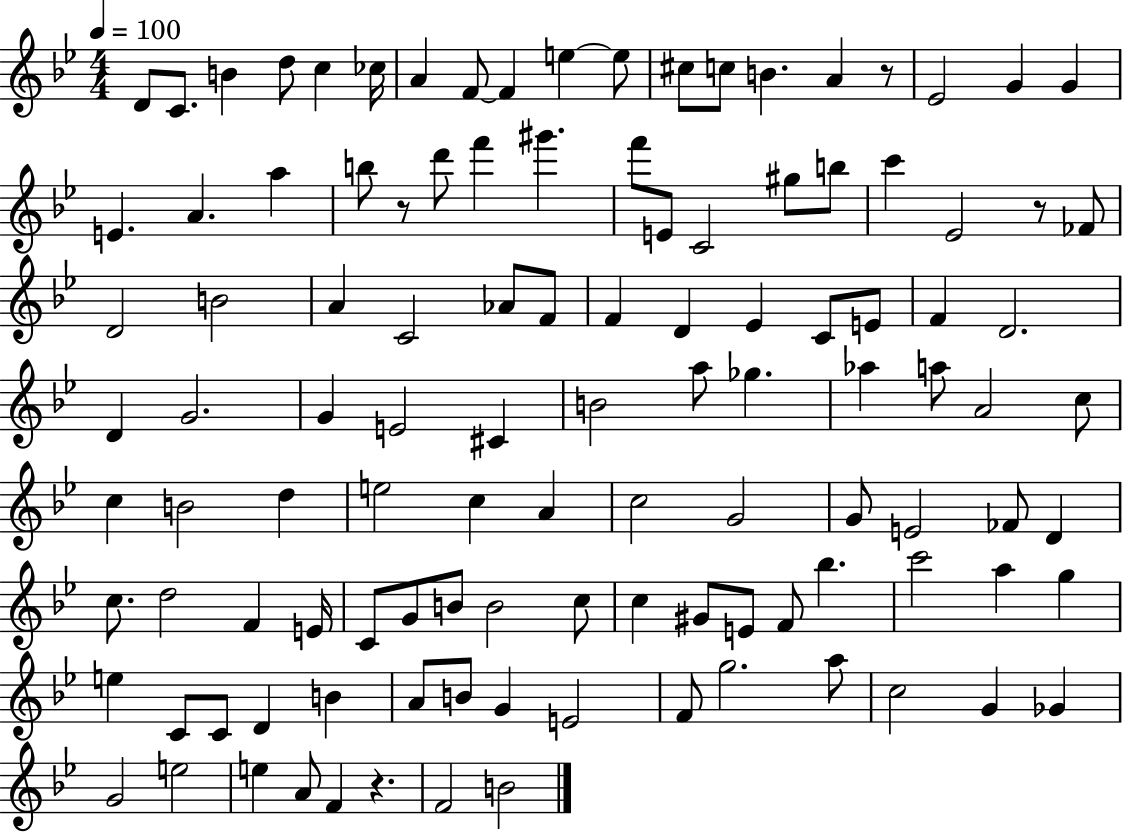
X:1
T:
M:4/4
L:1/8
Q:1/4=100
K:Bb
D C3/2 =B2 d c2 _c/2 | A2 F- F2 =e2- =e | ^c =c =B3 A2 z | E4 G2 G2 |
=E3 A3 a2 | =b z d' f'2 ^g'3 | f' =E C4 ^g =b | c'2 E4 z _F |
D4 =B4 | A2 C4 _A F | F2 D2 E2 C =E | F2 D6 |
D2 G6 | G2 =E4 ^C2 | =B4 a _g3 | _a2 =a =A4 c |
c2 =B4 d2 | =e4 c2 A2 | c4 G4 | G =E4 _F D2 |
c3/2 d4 F2 =E/2 | C G =B =B4 c | c2 ^G =E F b3 | c'4 a2 g2 |
=e2 C C D2 =B2 | A =B G2 =E4 | F g6 a | c4 G2 _G2 |
G4 =e4 | =e2 A F2 z3 | F4 =B4 |]